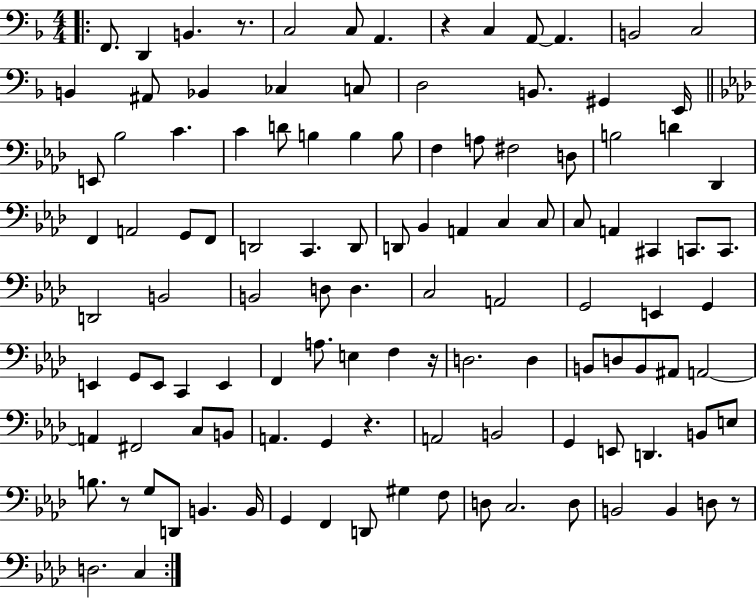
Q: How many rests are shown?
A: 6